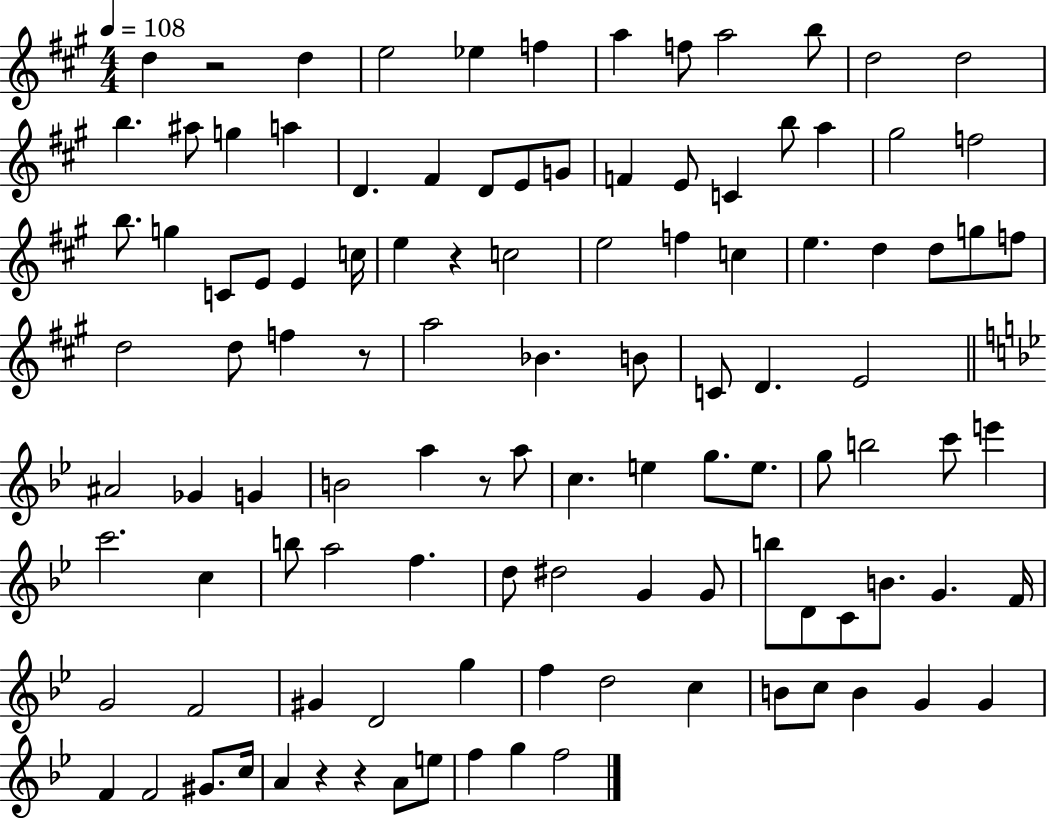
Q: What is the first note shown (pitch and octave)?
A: D5